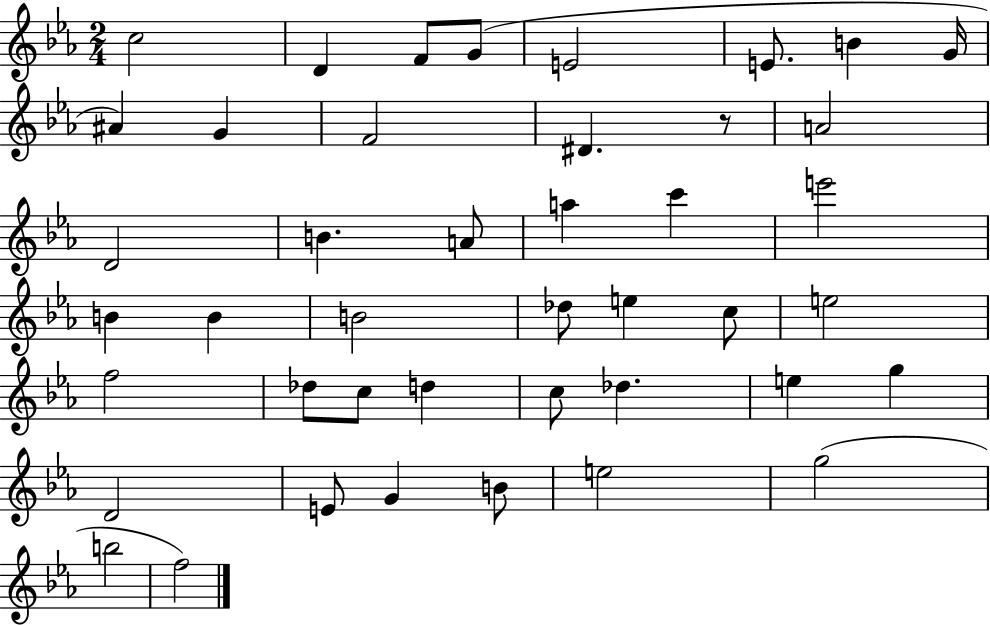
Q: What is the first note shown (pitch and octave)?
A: C5